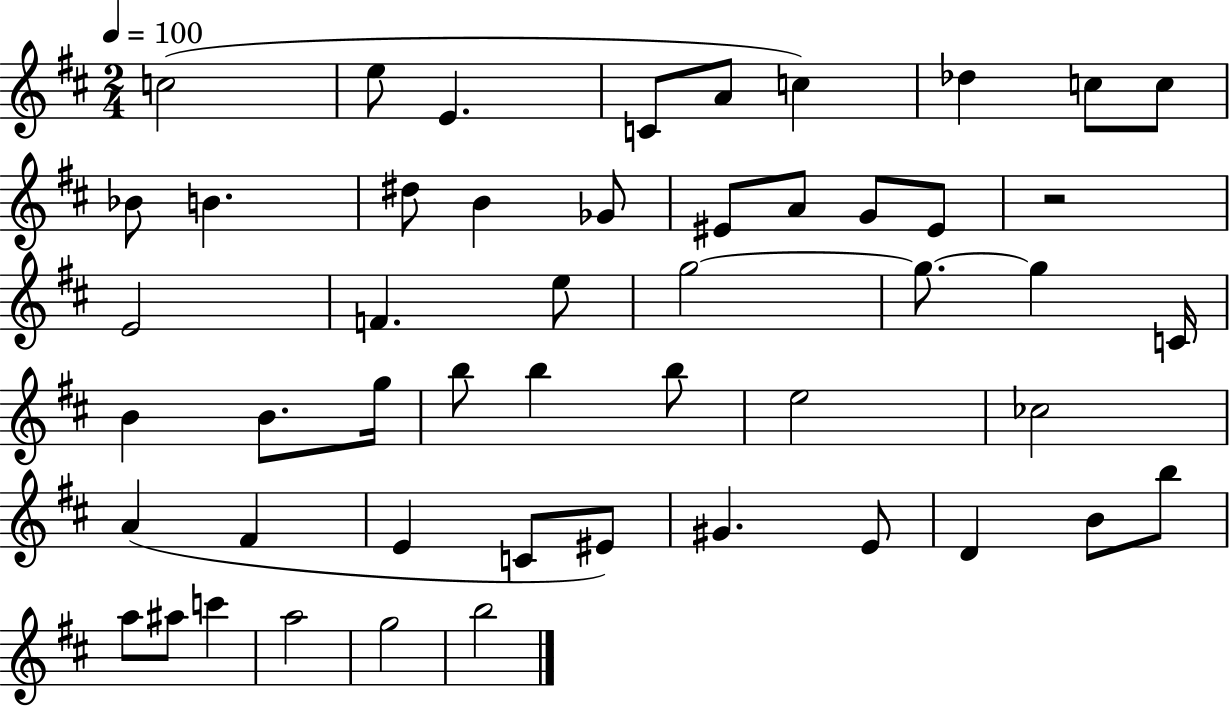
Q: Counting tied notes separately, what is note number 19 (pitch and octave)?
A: E4